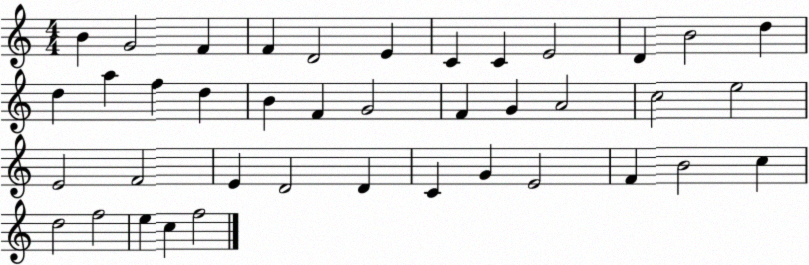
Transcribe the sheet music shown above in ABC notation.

X:1
T:
M:4/4
L:1/8
K:C
B2 G4 F2 | F2 D4 E2 | C2 C2 E4 | D2 B4 d2 |
d2 a2 f2 d2 | B2 F2 G4 | F2 G2 A4 | c4 e4 |
E4 F4 | E2 D4 D2 | C2 G2 E4 | F2 B4 c2 |
d4 f4 | e2 c2 f4 |]